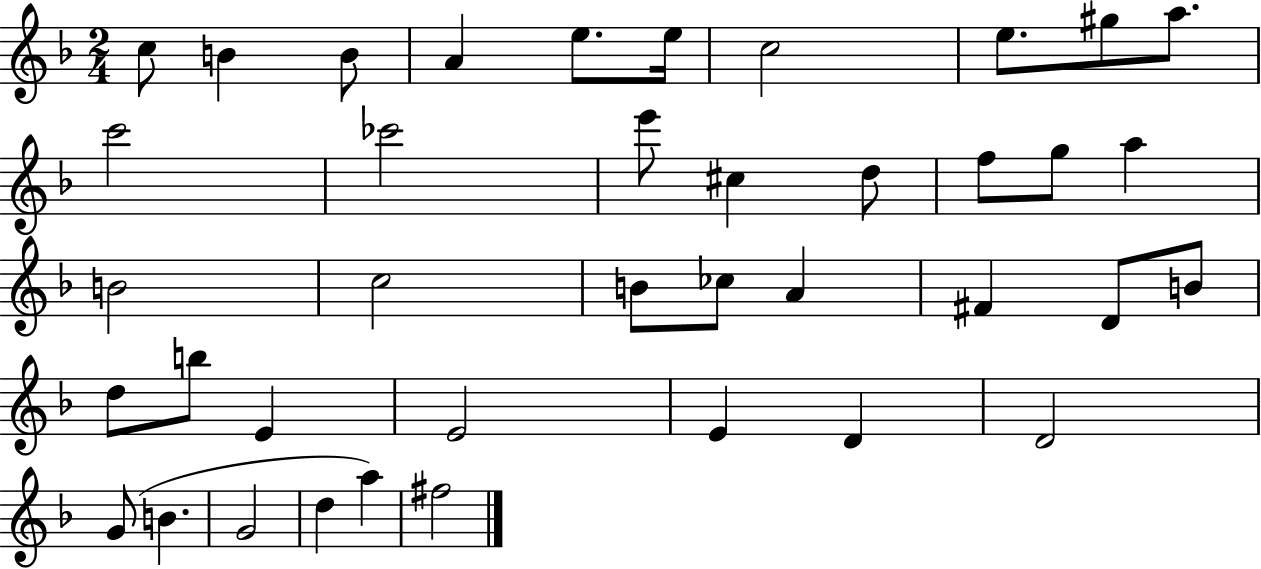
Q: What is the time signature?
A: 2/4